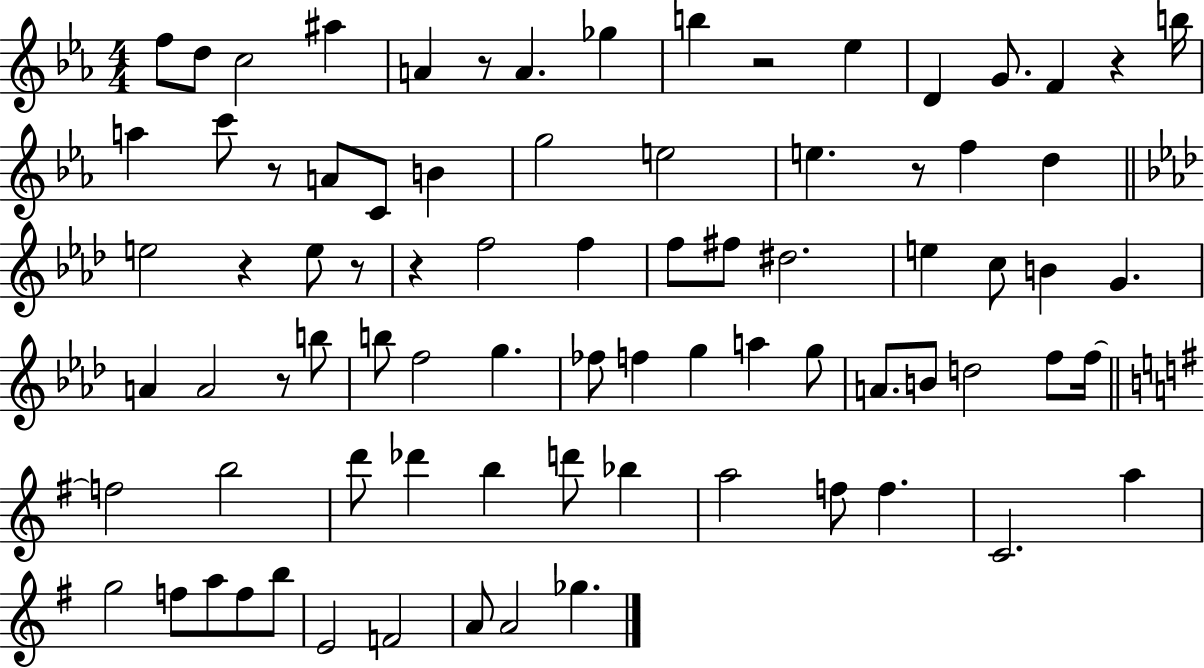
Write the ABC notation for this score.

X:1
T:
M:4/4
L:1/8
K:Eb
f d c4 ^a2 | =A2 z =A3 _g2 | =b2 z4 e2 | D2 G3/2 F2 z2 =b/2 |
=a2 c' z =A C =B2 | g4 =e4 | =e3 z f2 d2 ||
K:Ab
=e4 z2 =e z | z2 f4 f2 | f ^f ^d6 | =e2 c =B2 G3 |
=A2 =A4 z =b | =b f4 g3 | _f =f2 g2 =a2 g | =A3/2 =B =d4 f f/2- ||
K:Em
=f4 b4 | d' _d'2 b2 =d' _b2 | a4 =f =f3 | C6 a2 |
g4 =f a =f b | E4 =F4 | A A4 _g3 |]